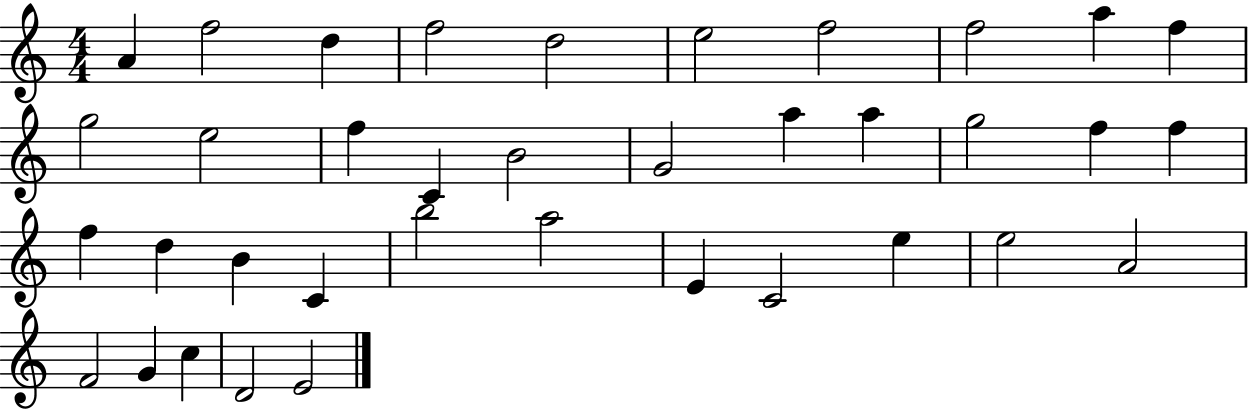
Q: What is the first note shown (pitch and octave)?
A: A4